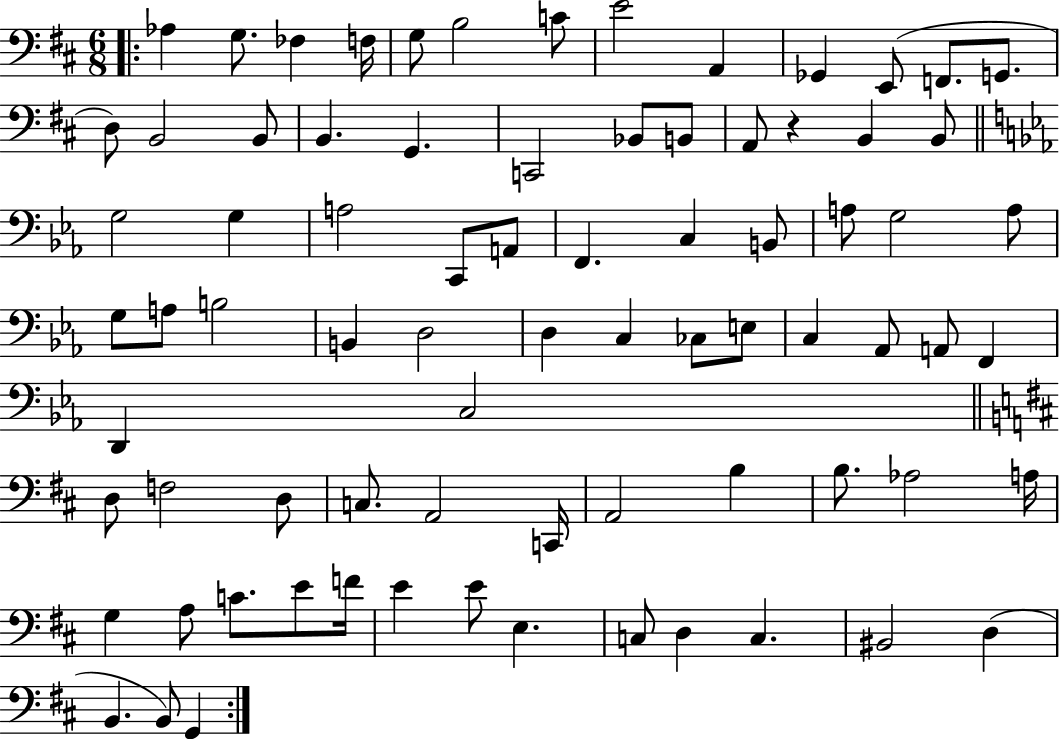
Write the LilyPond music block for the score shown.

{
  \clef bass
  \numericTimeSignature
  \time 6/8
  \key d \major
  \repeat volta 2 { \bar ".|:" aes4 g8. fes4 f16 | g8 b2 c'8 | e'2 a,4 | ges,4 e,8( f,8. g,8. | \break d8) b,2 b,8 | b,4. g,4. | c,2 bes,8 b,8 | a,8 r4 b,4 b,8 | \break \bar "||" \break \key ees \major g2 g4 | a2 c,8 a,8 | f,4. c4 b,8 | a8 g2 a8 | \break g8 a8 b2 | b,4 d2 | d4 c4 ces8 e8 | c4 aes,8 a,8 f,4 | \break d,4 c2 | \bar "||" \break \key d \major d8 f2 d8 | c8. a,2 c,16 | a,2 b4 | b8. aes2 a16 | \break g4 a8 c'8. e'8 f'16 | e'4 e'8 e4. | c8 d4 c4. | bis,2 d4( | \break b,4. b,8) g,4 | }
}